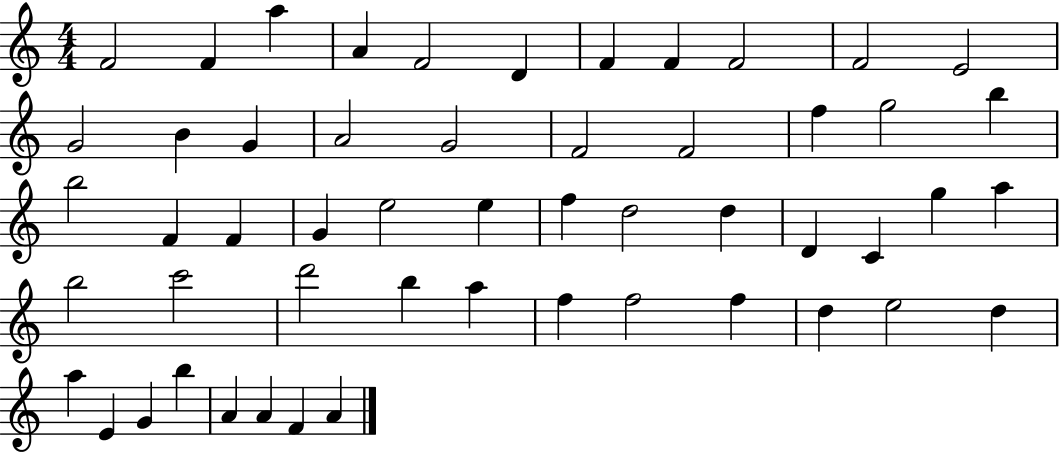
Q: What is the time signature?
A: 4/4